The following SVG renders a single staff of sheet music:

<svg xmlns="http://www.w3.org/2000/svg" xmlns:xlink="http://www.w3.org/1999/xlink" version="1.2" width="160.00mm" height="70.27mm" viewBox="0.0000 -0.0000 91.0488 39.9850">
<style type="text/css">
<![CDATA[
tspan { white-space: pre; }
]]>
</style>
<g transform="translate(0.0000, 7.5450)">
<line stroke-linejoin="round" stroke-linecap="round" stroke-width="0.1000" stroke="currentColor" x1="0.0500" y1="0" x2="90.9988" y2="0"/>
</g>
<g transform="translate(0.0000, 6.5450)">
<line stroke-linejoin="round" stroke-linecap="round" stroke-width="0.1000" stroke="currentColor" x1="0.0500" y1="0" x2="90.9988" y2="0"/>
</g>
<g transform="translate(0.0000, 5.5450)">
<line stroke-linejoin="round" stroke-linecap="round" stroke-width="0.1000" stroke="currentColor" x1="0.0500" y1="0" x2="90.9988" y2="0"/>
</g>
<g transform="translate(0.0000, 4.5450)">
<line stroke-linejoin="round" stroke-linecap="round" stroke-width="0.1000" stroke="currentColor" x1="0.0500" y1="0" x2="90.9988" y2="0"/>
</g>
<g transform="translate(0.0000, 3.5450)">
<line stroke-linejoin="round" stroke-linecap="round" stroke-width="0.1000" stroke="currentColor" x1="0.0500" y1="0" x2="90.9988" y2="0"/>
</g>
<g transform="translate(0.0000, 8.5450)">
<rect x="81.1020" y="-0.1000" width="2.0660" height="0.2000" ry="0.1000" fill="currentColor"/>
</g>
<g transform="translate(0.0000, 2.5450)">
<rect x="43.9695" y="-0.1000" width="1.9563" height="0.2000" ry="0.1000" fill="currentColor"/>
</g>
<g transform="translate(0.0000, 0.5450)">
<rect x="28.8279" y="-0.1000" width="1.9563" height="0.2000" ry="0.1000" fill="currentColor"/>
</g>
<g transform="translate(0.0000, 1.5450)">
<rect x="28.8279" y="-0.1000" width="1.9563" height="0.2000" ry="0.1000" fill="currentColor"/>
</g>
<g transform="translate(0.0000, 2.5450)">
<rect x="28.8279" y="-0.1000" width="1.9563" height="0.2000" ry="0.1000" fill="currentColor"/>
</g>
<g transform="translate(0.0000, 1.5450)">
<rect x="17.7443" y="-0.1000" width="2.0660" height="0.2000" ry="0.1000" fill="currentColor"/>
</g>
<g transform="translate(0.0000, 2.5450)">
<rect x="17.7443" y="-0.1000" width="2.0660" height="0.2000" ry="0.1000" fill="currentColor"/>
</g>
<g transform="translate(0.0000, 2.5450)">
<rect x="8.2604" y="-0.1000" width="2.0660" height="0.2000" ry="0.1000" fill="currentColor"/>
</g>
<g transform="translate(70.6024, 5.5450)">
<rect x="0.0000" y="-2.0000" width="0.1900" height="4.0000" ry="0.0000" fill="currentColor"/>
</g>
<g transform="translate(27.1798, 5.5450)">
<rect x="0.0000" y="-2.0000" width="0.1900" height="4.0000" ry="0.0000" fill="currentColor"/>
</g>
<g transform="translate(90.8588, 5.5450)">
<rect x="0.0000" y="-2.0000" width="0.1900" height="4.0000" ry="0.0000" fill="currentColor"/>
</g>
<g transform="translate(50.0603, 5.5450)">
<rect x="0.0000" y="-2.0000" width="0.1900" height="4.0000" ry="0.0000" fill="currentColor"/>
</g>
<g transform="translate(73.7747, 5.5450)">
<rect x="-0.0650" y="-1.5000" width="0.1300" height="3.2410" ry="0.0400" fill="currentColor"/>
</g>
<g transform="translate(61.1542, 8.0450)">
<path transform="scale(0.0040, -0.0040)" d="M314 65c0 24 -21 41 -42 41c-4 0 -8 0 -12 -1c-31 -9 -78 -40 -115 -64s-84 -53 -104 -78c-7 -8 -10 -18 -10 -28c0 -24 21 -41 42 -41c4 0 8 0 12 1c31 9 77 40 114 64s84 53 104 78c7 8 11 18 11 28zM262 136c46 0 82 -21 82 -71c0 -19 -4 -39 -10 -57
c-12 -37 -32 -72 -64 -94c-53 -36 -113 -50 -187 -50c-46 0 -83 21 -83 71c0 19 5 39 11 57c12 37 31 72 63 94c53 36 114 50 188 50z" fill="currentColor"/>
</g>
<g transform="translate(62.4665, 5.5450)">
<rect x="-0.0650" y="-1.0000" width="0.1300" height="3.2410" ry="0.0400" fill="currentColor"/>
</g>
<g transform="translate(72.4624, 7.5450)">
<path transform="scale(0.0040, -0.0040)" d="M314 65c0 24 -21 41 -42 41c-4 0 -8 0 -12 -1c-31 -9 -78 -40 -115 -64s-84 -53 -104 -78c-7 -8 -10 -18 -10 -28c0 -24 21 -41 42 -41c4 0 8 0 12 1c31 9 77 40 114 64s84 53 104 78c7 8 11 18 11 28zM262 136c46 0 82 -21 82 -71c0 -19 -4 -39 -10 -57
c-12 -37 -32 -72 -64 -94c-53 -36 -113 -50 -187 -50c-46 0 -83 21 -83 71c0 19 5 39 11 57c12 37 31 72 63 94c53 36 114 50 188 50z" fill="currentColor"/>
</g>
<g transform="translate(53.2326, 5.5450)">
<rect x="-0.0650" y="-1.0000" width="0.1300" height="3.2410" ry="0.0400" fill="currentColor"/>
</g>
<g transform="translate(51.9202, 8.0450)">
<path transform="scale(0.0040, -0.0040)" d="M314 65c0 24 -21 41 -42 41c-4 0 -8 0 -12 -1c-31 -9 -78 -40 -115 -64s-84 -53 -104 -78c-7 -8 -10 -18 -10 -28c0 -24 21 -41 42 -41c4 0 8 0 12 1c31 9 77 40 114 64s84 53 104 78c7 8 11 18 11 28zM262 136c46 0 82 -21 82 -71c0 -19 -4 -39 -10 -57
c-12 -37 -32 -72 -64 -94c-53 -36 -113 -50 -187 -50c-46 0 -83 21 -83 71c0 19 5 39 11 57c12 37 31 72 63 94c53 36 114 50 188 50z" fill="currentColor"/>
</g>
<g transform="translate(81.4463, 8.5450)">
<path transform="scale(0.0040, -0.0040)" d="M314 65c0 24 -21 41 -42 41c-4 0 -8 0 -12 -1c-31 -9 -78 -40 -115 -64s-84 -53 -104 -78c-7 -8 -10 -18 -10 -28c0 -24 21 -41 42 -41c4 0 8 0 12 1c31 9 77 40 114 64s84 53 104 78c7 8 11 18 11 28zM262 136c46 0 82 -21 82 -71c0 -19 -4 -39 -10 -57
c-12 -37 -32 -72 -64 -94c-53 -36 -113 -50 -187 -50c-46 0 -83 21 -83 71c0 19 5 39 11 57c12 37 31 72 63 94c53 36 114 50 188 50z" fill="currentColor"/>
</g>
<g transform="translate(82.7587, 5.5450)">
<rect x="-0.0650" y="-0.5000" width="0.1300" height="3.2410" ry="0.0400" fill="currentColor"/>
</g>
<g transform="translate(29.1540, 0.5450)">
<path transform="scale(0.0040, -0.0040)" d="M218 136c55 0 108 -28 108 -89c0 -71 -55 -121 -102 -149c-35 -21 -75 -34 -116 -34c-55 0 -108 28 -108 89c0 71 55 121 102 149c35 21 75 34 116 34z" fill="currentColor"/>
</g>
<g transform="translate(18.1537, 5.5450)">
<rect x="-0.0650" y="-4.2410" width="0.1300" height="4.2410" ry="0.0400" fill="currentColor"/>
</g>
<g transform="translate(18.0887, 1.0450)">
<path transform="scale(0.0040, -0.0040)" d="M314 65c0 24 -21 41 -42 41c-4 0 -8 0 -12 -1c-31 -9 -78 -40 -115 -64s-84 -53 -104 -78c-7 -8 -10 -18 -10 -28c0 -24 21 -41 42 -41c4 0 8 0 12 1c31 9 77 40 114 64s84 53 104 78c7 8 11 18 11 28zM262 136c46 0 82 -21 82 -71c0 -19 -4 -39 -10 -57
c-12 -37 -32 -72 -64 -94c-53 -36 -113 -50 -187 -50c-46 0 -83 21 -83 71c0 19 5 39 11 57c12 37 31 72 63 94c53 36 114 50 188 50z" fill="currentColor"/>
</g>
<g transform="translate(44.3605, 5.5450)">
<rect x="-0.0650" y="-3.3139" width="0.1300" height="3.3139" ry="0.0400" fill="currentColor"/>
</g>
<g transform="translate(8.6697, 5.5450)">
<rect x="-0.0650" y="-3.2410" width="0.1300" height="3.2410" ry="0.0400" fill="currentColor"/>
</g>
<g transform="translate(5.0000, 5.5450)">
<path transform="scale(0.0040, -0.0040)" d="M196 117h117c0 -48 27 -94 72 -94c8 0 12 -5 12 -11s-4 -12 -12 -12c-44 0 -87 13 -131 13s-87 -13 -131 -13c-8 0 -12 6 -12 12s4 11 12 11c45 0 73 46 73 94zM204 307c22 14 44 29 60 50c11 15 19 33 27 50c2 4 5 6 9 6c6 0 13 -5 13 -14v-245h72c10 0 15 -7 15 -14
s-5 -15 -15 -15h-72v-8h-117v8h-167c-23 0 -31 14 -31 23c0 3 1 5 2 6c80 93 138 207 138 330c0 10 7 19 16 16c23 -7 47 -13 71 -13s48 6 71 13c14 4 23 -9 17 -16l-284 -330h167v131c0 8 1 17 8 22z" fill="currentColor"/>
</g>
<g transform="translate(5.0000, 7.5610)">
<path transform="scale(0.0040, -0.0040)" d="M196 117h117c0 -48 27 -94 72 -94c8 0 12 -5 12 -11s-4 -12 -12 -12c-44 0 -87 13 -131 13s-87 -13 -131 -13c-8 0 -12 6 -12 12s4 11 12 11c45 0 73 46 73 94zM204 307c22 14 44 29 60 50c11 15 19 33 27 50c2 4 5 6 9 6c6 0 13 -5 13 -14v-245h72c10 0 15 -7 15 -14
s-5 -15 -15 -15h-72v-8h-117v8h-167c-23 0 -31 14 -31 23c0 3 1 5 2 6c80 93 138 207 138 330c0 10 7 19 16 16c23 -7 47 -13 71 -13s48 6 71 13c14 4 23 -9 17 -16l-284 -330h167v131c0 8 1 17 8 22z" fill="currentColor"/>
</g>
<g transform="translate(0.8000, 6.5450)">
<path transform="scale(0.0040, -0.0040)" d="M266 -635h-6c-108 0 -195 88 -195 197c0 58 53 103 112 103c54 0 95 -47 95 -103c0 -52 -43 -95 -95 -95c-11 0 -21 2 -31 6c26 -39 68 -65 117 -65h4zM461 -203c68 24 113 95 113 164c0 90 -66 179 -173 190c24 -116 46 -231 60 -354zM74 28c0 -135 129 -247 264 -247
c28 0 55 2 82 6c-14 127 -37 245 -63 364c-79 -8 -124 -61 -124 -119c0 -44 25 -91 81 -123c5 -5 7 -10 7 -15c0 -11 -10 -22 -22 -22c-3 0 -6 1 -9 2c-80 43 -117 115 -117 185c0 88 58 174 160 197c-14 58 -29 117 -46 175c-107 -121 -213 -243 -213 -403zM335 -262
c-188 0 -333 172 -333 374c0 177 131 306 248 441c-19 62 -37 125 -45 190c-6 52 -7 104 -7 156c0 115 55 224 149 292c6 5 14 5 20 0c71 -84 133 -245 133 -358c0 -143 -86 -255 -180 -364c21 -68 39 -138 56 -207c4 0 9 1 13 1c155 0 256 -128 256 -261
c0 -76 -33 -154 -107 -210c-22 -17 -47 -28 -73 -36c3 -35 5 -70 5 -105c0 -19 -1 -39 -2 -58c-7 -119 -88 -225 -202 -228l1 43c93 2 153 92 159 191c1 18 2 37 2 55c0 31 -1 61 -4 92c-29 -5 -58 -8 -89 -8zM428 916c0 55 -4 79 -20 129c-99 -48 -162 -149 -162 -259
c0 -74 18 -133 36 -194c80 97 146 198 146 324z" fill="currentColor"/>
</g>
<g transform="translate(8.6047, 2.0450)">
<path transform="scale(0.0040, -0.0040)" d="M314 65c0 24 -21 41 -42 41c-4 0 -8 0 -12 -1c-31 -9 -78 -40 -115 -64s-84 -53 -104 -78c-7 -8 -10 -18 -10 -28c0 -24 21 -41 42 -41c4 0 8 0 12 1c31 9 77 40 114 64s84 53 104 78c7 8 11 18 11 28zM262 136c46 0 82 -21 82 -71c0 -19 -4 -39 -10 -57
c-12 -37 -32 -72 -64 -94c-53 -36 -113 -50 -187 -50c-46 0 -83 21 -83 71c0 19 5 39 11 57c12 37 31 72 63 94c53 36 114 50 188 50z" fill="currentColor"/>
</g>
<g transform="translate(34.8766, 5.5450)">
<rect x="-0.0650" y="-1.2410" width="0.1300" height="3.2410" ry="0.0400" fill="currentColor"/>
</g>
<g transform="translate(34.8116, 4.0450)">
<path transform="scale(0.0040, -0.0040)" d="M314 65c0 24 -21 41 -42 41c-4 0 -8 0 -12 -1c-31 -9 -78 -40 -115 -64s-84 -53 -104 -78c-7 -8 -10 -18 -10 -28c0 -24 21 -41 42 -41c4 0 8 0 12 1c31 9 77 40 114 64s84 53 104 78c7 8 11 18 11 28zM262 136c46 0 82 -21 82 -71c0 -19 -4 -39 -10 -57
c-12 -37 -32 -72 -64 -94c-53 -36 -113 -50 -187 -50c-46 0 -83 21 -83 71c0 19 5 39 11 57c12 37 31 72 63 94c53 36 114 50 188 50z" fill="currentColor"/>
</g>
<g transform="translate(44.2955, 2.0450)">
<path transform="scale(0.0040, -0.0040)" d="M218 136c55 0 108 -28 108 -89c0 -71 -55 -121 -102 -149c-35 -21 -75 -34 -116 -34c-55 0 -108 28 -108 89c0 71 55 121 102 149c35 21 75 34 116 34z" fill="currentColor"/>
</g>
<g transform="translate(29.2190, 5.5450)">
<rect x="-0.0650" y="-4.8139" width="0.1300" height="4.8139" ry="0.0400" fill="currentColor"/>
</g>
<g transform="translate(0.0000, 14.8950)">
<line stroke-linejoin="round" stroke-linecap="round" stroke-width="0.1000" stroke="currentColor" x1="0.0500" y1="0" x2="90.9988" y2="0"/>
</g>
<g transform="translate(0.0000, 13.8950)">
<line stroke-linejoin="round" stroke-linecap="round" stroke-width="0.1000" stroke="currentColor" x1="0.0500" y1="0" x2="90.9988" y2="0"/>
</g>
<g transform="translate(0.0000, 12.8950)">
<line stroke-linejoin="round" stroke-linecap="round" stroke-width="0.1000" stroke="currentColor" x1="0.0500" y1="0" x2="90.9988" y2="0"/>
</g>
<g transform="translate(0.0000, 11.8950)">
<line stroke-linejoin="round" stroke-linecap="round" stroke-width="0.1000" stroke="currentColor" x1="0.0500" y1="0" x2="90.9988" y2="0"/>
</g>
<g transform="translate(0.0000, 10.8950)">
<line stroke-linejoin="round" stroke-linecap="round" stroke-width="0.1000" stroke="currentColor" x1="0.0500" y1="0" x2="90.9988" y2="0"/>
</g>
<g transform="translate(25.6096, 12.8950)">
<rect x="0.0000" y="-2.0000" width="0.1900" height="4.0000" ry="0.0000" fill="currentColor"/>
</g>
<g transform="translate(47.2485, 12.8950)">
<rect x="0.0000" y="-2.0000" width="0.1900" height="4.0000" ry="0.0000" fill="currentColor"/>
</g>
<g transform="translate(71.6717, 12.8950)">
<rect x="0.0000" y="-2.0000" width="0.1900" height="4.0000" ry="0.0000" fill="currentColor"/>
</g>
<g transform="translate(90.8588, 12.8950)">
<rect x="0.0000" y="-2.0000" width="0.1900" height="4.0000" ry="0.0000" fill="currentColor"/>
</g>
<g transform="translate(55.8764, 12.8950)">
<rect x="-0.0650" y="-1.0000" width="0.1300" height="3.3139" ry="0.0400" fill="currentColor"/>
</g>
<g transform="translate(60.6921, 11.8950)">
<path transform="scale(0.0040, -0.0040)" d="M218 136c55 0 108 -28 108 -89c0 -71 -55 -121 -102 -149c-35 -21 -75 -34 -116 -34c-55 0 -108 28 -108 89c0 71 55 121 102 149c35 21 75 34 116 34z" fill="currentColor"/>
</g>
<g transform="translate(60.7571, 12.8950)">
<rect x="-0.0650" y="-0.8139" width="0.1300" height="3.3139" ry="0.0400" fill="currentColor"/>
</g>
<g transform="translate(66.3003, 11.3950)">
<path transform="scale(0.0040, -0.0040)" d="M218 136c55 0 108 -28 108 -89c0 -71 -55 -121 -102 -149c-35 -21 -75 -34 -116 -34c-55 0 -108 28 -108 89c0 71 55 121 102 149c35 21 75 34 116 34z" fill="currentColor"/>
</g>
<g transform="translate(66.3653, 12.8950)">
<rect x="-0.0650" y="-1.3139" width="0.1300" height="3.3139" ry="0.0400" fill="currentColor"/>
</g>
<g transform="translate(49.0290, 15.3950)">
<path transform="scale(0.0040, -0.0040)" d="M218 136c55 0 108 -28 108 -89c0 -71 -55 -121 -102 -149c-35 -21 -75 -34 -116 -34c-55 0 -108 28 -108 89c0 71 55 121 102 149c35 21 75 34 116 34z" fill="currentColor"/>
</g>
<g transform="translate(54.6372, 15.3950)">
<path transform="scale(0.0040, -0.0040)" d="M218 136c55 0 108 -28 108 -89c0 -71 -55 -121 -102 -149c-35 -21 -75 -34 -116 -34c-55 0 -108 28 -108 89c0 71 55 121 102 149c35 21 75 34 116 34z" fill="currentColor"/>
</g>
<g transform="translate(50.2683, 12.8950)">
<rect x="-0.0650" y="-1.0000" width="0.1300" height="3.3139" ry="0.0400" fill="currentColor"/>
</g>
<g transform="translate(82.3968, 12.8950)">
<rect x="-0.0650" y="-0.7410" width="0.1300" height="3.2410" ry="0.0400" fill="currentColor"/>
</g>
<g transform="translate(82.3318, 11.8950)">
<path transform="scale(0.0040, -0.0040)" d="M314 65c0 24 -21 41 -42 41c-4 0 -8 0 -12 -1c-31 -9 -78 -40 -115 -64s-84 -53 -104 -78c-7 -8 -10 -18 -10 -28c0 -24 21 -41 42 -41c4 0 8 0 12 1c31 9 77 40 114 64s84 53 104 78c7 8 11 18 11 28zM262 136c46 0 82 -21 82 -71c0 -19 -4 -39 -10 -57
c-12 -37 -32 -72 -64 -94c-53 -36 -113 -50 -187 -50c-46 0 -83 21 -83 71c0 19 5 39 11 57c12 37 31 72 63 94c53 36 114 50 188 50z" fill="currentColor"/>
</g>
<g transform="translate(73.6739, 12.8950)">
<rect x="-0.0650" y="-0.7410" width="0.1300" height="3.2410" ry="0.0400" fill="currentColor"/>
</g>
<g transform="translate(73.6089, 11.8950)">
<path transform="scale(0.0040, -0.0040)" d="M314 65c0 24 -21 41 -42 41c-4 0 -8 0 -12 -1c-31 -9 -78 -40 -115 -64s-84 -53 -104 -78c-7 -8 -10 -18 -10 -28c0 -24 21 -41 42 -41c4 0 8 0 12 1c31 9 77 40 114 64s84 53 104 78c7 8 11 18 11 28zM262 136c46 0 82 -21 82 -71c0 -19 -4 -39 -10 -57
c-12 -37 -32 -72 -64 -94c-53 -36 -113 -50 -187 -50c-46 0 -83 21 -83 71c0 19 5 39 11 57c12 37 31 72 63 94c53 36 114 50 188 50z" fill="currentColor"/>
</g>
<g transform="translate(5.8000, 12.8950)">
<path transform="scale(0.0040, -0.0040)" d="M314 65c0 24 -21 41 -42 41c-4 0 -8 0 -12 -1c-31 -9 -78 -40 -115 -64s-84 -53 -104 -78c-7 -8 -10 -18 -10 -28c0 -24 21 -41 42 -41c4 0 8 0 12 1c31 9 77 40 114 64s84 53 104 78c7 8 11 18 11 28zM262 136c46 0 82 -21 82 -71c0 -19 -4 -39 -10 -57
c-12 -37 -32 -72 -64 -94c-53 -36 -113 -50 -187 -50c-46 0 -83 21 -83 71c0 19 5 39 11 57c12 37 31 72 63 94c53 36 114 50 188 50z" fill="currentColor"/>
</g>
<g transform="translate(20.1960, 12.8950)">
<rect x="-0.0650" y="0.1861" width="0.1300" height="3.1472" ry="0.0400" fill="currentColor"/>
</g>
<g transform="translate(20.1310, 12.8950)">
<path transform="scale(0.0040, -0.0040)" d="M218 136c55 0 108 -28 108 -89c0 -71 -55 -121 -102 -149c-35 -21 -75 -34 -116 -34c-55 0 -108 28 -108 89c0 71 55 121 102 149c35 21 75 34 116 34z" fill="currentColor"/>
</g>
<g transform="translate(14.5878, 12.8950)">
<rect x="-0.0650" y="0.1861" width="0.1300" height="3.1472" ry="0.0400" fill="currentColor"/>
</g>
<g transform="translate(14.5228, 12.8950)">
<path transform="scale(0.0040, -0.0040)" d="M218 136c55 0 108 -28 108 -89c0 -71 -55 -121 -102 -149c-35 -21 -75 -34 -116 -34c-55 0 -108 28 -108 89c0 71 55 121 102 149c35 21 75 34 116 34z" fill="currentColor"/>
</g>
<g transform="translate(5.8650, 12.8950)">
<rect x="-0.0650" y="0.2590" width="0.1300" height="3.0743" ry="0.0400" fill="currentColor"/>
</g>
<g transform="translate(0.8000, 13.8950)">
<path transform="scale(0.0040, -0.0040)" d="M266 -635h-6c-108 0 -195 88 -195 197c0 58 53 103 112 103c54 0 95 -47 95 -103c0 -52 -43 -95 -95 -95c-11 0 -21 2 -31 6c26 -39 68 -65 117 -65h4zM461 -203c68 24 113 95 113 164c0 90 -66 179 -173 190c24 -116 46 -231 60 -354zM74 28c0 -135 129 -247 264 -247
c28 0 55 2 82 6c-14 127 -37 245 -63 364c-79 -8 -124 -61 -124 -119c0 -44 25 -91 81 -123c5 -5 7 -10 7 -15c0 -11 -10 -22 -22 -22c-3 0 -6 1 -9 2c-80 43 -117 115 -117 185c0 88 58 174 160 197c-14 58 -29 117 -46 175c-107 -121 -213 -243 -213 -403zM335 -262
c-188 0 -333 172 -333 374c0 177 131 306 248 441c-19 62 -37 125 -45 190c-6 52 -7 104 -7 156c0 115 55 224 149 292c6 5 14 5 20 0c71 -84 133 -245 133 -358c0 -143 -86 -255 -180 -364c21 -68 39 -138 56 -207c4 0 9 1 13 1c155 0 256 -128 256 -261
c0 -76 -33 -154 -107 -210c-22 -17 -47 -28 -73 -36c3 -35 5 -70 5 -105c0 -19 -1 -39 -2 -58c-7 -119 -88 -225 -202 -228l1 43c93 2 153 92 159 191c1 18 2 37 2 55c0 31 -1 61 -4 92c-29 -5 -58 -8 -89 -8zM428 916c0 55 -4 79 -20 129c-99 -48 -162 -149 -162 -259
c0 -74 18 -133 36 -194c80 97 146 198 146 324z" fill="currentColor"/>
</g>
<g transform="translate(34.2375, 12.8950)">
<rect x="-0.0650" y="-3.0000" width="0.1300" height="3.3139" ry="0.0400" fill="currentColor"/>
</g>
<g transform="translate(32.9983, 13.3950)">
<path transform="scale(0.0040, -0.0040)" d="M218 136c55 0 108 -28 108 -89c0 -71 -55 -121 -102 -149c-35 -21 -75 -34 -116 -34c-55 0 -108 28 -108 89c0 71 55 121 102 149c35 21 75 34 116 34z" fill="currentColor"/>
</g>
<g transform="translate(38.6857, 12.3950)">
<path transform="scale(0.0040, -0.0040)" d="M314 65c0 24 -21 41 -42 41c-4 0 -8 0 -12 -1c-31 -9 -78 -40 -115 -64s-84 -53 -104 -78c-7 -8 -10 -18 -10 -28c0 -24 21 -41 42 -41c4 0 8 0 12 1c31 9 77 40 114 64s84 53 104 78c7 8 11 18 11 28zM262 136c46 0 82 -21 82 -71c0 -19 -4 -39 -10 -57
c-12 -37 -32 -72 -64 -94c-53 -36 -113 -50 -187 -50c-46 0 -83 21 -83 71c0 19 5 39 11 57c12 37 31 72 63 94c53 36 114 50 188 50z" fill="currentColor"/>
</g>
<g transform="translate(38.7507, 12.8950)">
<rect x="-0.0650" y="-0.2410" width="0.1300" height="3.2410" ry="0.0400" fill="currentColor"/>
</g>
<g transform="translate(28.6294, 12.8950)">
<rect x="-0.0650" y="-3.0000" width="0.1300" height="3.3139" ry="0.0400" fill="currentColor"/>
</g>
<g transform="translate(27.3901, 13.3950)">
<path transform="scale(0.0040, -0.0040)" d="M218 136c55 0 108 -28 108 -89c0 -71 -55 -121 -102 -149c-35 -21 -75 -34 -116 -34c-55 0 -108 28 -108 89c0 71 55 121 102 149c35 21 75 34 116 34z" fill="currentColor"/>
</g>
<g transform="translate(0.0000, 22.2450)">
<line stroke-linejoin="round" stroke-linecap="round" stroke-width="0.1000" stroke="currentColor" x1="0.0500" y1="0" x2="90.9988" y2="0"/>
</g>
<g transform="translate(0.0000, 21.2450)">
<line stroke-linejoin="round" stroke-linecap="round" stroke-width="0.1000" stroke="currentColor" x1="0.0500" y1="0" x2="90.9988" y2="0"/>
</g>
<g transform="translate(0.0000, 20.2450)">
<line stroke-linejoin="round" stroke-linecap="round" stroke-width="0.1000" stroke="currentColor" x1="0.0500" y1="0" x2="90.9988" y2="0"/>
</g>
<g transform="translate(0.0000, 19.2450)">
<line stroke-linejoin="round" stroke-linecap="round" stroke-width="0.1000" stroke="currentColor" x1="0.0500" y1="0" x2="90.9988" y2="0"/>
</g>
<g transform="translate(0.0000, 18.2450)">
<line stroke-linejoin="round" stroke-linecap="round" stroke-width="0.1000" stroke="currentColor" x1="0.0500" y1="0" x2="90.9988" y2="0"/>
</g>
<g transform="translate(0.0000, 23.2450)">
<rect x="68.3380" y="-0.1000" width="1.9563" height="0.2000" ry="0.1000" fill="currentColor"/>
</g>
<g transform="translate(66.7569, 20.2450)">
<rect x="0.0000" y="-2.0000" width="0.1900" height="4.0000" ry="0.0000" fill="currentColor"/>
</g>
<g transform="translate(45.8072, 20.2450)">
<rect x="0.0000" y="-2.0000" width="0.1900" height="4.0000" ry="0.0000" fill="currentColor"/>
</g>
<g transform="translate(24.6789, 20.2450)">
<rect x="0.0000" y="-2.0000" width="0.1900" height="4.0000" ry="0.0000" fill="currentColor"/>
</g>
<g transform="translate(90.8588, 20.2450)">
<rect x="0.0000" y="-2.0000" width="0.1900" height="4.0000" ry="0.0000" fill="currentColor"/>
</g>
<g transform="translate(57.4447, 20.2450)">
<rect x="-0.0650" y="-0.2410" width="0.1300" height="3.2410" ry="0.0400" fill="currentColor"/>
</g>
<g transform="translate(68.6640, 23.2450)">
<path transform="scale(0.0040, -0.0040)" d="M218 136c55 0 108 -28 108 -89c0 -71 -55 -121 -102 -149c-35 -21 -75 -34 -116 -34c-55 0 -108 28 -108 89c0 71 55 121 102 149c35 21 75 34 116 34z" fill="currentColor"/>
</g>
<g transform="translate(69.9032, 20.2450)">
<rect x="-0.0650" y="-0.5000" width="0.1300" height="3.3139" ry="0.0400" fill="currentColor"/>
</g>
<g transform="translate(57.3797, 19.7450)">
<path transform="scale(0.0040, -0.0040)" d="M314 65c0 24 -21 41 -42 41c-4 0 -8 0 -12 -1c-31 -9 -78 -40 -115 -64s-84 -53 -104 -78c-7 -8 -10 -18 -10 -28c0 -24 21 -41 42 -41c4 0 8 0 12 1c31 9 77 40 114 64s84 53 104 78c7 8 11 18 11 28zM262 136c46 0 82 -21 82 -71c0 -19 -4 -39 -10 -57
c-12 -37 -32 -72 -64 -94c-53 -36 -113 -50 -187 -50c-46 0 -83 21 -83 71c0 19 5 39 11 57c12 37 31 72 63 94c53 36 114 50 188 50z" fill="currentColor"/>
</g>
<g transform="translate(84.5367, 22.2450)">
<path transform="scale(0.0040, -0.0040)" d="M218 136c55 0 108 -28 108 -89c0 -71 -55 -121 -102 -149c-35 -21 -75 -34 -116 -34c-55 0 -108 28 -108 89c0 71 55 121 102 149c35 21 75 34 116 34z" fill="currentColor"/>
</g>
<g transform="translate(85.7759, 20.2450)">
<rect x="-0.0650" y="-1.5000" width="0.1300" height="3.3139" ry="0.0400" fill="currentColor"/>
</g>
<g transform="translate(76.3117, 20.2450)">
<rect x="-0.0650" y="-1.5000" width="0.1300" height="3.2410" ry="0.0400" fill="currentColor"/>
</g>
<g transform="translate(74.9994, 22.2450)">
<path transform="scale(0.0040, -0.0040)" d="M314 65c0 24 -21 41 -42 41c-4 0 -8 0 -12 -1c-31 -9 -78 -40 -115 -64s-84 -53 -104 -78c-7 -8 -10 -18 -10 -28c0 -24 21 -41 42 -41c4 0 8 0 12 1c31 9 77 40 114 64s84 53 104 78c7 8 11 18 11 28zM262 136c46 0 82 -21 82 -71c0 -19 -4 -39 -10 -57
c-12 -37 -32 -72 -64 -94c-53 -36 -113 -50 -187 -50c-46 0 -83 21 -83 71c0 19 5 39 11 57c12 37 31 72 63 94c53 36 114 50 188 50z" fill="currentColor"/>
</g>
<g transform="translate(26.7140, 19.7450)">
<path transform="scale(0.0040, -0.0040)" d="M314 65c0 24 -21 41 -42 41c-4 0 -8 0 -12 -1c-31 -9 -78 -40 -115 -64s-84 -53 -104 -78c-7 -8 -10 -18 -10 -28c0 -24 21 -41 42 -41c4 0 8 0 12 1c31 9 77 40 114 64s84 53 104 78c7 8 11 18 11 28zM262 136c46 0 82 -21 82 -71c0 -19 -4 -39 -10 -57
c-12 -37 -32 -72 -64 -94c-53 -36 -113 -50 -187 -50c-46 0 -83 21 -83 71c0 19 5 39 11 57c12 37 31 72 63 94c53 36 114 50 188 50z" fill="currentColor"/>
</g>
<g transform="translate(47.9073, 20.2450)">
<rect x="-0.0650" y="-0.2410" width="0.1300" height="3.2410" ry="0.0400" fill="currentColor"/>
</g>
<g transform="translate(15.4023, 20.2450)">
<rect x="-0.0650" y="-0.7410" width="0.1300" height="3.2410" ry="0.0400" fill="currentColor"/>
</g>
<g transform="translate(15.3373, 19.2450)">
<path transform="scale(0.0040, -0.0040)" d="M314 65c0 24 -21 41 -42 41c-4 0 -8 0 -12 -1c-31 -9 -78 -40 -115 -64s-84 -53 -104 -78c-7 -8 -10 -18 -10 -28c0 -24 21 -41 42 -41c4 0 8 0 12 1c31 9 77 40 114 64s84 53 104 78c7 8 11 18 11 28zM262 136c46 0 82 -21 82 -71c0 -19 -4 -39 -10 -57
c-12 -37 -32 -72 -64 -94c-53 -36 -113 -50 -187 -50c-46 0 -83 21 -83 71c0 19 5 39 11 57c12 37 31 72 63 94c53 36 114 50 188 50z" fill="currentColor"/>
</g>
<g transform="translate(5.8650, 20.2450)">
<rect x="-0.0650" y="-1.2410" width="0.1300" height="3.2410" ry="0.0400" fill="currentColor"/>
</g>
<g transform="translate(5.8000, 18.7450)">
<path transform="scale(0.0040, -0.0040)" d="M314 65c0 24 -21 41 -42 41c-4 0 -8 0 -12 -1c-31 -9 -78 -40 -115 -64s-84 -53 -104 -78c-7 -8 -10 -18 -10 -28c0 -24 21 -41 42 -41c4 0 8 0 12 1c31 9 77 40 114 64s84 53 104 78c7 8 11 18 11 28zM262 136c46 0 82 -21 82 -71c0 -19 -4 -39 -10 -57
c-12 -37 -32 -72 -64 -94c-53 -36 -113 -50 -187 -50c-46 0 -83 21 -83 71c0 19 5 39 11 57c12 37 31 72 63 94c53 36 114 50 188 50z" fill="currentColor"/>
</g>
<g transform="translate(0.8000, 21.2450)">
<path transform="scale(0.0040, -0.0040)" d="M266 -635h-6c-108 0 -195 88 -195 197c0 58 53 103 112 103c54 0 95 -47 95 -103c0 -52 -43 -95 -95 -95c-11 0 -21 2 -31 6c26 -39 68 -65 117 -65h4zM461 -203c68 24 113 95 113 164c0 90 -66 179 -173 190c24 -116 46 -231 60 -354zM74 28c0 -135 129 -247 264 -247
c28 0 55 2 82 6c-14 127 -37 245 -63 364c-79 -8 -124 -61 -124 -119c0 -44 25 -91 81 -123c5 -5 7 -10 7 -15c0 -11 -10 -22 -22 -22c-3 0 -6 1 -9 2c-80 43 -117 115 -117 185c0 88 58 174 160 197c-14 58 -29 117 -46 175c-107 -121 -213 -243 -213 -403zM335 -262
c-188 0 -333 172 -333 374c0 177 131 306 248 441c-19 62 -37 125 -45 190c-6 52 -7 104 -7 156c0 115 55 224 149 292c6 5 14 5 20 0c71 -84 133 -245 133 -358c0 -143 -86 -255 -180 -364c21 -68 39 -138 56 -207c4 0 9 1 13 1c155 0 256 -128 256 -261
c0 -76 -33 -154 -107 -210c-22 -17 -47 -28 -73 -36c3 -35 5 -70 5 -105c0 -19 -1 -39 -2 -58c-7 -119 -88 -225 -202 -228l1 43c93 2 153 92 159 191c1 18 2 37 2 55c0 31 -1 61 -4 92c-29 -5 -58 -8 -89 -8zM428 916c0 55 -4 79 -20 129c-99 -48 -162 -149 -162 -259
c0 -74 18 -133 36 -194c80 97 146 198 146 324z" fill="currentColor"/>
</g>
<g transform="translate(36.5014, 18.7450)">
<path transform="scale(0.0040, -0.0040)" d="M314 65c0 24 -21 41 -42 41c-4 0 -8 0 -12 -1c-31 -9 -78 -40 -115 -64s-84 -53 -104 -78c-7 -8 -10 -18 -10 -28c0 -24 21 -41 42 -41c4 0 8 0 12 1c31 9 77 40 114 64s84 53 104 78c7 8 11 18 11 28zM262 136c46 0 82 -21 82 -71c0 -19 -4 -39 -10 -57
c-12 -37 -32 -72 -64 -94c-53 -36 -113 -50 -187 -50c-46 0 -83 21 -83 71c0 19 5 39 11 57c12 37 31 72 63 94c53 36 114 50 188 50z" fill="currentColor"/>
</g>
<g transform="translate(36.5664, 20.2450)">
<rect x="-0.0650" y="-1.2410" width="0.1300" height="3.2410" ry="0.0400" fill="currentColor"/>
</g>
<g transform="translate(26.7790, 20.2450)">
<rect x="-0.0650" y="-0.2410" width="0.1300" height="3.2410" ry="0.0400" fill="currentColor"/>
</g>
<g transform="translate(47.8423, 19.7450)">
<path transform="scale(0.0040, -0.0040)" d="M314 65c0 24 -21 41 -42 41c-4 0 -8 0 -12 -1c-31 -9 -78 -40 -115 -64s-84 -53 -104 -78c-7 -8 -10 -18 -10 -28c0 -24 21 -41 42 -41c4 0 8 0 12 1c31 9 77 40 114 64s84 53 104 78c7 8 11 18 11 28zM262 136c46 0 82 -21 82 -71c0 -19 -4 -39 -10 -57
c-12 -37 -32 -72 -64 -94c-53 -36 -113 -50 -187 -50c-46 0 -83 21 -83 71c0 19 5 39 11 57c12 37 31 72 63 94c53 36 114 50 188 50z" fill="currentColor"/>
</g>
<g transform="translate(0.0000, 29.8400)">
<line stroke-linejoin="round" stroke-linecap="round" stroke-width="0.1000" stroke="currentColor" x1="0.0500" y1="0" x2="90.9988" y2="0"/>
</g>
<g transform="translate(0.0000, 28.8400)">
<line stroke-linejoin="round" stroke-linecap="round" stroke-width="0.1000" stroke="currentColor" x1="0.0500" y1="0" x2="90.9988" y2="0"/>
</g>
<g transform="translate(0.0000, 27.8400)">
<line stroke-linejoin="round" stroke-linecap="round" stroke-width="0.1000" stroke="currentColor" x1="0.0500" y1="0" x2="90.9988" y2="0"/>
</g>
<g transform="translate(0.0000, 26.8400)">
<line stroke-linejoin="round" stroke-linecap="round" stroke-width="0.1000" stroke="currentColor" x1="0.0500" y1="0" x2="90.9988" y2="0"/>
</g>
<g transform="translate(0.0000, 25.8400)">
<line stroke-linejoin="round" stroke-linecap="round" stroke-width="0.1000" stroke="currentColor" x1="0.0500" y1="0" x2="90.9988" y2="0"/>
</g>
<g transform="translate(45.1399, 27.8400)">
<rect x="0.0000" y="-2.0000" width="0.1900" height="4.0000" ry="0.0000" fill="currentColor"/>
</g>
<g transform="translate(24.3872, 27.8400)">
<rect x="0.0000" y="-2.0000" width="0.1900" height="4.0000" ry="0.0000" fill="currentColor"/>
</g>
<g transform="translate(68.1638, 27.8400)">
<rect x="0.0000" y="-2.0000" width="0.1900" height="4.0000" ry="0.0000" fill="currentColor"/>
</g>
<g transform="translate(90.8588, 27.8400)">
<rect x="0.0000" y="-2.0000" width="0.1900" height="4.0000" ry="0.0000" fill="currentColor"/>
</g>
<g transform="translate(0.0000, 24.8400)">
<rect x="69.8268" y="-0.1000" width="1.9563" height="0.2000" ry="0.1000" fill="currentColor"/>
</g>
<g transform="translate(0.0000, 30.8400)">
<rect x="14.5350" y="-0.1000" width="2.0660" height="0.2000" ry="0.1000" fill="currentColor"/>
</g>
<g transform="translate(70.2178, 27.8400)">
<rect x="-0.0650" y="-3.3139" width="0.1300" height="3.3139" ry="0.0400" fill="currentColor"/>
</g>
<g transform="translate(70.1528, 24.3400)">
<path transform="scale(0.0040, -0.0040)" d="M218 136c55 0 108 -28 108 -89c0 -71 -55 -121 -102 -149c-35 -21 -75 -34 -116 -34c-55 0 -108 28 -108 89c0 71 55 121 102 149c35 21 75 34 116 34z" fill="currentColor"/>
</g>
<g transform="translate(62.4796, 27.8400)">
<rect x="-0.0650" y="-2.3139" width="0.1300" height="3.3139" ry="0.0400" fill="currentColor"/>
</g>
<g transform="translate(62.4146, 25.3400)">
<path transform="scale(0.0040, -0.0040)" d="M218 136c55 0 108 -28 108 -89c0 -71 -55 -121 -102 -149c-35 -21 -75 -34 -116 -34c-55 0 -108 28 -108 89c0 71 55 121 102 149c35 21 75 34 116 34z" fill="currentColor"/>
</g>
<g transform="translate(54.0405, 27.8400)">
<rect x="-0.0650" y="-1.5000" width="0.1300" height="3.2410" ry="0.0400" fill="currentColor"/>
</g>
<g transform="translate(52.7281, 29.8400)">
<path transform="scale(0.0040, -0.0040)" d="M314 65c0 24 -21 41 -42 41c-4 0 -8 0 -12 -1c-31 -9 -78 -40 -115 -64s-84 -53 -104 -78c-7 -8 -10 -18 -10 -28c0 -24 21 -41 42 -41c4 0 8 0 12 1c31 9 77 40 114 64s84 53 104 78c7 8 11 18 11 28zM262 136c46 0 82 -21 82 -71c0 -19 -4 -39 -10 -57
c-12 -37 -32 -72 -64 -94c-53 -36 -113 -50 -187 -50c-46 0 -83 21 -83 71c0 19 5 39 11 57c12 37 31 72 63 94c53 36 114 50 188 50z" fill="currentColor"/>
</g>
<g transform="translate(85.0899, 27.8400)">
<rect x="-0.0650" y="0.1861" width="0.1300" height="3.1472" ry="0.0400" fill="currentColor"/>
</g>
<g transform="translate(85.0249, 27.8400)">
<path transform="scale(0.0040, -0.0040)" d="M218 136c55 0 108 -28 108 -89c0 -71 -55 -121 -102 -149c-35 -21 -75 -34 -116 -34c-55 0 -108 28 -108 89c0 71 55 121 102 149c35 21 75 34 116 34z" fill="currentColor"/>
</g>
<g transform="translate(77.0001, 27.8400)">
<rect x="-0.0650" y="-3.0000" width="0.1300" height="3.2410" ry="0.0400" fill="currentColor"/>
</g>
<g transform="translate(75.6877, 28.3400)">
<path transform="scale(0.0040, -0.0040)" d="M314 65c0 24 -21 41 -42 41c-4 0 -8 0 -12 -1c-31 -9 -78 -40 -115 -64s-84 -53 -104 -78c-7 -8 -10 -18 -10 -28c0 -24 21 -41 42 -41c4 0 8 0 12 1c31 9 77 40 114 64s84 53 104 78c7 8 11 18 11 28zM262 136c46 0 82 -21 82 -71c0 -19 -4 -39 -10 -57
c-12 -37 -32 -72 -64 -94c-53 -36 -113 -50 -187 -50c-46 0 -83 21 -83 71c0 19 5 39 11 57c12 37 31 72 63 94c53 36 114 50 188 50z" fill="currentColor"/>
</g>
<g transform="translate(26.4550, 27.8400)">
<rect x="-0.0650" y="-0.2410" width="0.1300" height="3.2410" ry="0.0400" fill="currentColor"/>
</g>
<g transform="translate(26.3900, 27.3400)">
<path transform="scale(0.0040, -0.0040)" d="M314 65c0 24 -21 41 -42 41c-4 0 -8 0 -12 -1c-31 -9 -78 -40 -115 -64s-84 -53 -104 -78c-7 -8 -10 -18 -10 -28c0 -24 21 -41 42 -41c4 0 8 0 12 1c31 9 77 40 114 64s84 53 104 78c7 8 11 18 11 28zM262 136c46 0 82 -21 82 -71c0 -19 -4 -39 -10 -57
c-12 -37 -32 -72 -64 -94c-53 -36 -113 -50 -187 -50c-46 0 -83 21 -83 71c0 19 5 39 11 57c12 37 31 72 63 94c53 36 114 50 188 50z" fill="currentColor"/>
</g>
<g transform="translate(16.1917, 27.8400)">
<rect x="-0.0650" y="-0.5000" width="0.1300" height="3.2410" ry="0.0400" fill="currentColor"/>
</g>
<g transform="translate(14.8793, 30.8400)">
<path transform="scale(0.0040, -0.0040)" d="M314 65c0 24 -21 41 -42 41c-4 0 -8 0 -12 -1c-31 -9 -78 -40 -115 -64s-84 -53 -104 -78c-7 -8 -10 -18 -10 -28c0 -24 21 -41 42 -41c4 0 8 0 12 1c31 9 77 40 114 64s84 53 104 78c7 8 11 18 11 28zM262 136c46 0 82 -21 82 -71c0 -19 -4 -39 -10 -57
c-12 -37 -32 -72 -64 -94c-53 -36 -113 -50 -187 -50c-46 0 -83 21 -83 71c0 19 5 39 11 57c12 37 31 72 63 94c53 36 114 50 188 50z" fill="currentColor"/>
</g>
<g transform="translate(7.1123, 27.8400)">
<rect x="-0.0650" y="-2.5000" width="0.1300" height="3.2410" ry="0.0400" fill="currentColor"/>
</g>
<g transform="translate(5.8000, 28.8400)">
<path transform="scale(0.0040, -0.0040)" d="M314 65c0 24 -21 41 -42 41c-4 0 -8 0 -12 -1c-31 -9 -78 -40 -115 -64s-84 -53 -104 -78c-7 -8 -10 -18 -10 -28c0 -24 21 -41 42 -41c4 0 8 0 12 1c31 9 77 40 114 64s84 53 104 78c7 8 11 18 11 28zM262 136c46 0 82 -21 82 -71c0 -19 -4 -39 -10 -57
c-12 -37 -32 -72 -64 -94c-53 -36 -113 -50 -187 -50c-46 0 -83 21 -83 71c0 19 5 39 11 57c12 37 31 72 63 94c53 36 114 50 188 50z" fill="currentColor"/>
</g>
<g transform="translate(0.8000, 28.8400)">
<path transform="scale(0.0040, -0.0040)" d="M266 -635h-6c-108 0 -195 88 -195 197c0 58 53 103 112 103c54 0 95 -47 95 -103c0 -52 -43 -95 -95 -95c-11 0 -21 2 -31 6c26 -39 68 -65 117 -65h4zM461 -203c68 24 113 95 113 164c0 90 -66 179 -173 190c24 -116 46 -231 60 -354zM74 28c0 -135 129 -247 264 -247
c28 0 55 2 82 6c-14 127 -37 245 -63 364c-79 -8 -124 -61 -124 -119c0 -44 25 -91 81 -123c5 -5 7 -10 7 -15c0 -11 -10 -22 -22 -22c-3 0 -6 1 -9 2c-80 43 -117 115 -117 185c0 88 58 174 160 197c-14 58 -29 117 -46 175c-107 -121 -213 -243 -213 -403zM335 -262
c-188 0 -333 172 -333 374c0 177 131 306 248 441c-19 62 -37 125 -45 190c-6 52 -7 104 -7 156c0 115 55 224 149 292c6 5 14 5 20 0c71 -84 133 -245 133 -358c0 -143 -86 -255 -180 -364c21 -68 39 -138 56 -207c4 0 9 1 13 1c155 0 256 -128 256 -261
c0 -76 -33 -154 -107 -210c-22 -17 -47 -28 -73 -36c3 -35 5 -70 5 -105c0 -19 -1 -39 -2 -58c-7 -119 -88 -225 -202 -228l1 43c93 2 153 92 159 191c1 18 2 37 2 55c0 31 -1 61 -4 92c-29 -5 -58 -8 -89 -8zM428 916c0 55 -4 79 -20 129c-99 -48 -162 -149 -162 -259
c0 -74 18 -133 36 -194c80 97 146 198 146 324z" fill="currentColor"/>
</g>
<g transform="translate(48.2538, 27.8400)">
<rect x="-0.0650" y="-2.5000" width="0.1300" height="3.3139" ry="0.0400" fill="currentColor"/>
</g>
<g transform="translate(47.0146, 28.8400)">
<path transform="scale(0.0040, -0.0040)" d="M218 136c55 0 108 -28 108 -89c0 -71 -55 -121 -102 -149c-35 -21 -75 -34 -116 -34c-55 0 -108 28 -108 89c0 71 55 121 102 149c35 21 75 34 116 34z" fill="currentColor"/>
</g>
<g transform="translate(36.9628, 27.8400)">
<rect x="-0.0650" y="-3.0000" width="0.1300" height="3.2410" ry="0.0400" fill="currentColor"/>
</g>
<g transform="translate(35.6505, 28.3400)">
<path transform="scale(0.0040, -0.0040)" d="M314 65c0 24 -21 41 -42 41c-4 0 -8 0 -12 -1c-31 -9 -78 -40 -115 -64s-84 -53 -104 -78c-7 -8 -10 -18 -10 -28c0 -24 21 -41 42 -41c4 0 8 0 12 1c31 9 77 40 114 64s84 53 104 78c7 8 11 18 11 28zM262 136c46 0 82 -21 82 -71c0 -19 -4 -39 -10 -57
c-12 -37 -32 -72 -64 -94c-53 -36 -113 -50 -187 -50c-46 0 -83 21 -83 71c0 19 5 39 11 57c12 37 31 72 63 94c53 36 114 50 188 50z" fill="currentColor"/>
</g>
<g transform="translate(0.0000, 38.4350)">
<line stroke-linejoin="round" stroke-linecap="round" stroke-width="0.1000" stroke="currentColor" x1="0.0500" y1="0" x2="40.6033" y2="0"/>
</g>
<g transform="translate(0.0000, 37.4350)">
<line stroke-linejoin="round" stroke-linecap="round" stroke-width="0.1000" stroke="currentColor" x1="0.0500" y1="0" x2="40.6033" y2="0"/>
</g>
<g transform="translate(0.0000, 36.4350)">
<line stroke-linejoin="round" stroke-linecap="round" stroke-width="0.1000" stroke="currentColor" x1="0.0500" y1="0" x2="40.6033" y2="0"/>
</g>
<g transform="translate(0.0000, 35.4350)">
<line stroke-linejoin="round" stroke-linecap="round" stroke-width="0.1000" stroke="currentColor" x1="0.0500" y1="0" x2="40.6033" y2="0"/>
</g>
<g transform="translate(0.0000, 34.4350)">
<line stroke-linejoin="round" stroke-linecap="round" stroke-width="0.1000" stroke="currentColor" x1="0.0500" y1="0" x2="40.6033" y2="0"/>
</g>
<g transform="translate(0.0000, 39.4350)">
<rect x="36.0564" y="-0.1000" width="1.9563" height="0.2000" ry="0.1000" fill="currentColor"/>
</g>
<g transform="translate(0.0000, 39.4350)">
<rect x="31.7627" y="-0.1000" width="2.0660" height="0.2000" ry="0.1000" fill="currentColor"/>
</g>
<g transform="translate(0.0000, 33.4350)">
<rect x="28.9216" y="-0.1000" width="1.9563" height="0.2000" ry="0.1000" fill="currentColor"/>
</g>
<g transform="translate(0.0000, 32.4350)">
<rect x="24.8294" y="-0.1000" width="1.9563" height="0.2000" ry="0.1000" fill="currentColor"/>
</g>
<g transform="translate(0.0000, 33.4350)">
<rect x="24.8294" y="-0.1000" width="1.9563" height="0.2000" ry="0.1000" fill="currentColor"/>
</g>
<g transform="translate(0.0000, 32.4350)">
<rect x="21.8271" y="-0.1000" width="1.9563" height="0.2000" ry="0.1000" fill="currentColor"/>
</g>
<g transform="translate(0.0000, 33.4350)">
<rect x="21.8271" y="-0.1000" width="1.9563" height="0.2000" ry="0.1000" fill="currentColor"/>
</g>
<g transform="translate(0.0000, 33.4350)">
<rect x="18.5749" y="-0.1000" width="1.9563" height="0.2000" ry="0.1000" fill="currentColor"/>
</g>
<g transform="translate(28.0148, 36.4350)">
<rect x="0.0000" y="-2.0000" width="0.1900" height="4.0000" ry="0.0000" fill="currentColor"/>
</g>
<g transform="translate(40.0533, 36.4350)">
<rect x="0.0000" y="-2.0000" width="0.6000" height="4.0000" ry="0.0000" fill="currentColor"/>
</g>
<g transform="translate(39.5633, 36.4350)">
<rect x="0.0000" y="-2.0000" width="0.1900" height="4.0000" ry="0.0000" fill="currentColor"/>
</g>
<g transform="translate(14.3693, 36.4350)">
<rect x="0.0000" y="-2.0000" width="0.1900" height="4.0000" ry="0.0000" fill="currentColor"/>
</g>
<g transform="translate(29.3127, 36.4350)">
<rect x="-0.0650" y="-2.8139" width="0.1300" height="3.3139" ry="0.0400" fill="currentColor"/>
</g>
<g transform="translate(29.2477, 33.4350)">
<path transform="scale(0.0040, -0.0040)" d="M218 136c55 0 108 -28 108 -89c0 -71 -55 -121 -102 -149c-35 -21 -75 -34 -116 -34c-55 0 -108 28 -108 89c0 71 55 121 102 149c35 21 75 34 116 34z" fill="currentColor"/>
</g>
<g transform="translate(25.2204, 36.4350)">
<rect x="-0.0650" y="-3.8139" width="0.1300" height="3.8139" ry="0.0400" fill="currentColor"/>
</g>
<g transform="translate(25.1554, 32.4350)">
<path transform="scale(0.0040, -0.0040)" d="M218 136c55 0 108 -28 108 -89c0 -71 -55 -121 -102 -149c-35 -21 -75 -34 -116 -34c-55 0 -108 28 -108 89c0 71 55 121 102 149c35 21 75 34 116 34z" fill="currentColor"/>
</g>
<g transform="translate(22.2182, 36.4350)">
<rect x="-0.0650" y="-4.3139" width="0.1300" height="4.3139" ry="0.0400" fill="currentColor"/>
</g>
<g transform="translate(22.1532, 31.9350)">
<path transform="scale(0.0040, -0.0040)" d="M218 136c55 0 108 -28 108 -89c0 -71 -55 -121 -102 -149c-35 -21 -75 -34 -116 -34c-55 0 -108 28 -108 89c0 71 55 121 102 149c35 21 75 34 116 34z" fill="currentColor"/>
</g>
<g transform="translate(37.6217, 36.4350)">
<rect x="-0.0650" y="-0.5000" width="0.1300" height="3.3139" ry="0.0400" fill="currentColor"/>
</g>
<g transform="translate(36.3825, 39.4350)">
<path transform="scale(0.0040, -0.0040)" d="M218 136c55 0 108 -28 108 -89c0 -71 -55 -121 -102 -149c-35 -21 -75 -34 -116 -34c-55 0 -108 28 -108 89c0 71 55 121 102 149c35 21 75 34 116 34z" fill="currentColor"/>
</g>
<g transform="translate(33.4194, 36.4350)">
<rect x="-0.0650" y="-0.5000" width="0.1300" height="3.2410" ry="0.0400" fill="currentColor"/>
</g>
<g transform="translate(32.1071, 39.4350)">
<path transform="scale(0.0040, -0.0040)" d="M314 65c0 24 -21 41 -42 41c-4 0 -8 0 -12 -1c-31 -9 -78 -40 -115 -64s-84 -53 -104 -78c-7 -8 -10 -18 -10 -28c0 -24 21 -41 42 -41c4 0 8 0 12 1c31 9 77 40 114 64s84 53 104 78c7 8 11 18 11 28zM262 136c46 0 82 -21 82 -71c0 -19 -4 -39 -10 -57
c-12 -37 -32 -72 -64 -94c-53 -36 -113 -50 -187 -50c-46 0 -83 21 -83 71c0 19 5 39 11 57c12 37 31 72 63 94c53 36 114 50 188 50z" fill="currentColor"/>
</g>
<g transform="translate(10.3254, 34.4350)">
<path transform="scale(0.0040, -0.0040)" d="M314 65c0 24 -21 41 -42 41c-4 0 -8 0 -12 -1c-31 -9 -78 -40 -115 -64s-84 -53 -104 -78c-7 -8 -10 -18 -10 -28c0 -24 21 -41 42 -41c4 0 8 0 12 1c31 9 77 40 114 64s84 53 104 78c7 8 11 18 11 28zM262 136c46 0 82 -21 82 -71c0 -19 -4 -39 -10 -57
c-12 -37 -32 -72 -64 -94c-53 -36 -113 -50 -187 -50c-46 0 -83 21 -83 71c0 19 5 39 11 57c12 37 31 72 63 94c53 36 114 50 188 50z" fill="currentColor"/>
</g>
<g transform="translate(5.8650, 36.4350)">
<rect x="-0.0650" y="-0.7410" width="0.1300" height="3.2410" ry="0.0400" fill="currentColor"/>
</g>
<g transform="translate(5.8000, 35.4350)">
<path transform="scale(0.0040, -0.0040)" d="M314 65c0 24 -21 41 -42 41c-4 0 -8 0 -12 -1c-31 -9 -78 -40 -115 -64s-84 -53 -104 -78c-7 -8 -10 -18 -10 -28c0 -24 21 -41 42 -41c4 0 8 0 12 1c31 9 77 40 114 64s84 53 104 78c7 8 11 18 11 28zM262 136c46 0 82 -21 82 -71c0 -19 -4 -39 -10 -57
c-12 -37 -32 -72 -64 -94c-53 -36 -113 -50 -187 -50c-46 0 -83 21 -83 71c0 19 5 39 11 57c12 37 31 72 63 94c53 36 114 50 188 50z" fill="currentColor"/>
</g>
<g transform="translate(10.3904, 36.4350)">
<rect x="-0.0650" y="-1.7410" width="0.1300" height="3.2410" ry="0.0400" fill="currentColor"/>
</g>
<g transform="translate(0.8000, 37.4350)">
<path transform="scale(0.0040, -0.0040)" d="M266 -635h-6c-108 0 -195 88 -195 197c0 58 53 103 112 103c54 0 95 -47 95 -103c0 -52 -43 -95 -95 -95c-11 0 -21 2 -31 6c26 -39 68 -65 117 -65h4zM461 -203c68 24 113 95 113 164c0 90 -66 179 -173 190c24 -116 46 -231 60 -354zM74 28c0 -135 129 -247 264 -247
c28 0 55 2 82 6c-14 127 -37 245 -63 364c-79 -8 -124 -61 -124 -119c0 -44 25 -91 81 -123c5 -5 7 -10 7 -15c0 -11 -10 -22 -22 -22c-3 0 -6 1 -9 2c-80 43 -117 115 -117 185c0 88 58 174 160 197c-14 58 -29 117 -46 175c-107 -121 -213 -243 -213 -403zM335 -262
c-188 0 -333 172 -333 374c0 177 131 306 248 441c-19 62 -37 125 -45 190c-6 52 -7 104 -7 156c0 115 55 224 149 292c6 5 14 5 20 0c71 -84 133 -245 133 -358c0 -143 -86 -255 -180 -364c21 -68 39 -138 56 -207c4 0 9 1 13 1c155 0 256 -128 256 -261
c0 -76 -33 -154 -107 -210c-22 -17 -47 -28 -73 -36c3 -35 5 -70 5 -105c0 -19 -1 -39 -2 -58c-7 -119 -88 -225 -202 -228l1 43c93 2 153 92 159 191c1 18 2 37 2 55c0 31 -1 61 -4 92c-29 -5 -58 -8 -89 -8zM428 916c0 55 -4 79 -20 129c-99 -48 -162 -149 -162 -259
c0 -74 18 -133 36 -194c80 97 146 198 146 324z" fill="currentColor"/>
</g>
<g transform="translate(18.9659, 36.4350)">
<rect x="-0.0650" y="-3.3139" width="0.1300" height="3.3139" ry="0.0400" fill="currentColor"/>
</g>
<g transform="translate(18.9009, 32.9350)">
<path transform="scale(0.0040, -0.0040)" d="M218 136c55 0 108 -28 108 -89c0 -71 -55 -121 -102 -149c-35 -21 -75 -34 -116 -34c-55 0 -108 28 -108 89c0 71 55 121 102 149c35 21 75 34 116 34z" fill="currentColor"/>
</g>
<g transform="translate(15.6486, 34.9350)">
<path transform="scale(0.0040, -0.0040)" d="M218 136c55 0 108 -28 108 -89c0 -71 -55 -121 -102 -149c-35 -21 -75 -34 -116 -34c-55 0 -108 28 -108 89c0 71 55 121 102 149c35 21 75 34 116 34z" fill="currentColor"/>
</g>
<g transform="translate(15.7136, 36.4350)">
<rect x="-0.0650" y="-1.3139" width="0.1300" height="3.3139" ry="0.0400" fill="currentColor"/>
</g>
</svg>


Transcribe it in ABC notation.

X:1
T:
M:4/4
L:1/8
K:C
b4 d'4 | e'2 e4 b2 | D4 D4 | E4 C4 |
B4 B2 B2 | A2 A2 c4 | D2 D2 d2 e2 | d4 d4 |
e4 d4 | c4 e4 | c4 c4 | C2 E4 E2 |
G4 C4 | c4 A4 | G2 E4 g2 | b2 A4 B2 |
d4 f4 | e2 b2 d'2 c'2 | a2 C4 C2 |]